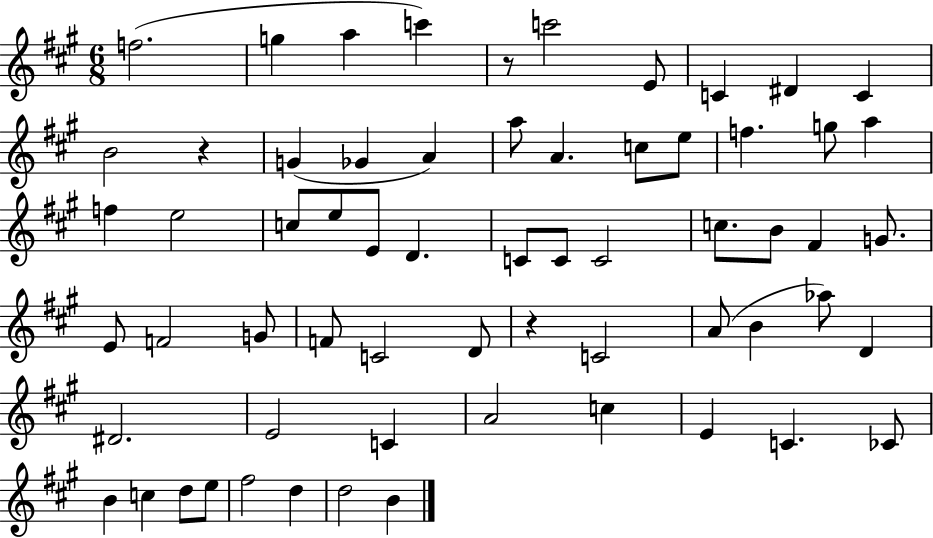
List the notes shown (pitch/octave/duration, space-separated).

F5/h. G5/q A5/q C6/q R/e C6/h E4/e C4/q D#4/q C4/q B4/h R/q G4/q Gb4/q A4/q A5/e A4/q. C5/e E5/e F5/q. G5/e A5/q F5/q E5/h C5/e E5/e E4/e D4/q. C4/e C4/e C4/h C5/e. B4/e F#4/q G4/e. E4/e F4/h G4/e F4/e C4/h D4/e R/q C4/h A4/e B4/q Ab5/e D4/q D#4/h. E4/h C4/q A4/h C5/q E4/q C4/q. Cb4/e B4/q C5/q D5/e E5/e F#5/h D5/q D5/h B4/q